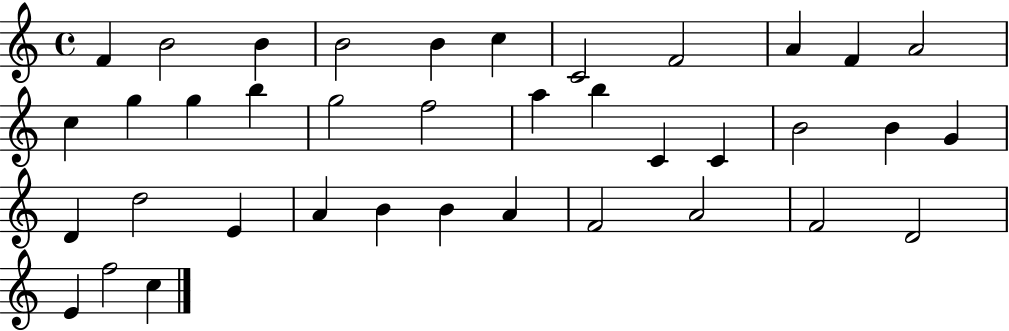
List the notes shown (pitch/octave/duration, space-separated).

F4/q B4/h B4/q B4/h B4/q C5/q C4/h F4/h A4/q F4/q A4/h C5/q G5/q G5/q B5/q G5/h F5/h A5/q B5/q C4/q C4/q B4/h B4/q G4/q D4/q D5/h E4/q A4/q B4/q B4/q A4/q F4/h A4/h F4/h D4/h E4/q F5/h C5/q